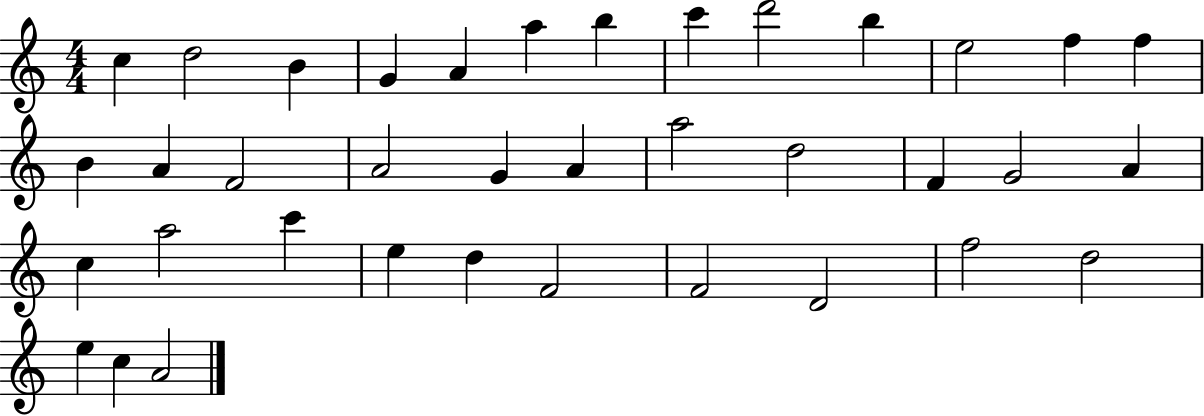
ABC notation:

X:1
T:
M:4/4
L:1/8
K:C
c2 d4 B2 | G2 A2 a2 b2 | c'2 d'4 b2 | e4 f2 f2 |
B2 A2 F4 | A4 G2 A2 | a4 d4 | F2 G4 A2 |
c2 a4 c'2 | e2 d2 F4 | F4 D4 | f4 d4 |
e2 c2 A4 |]